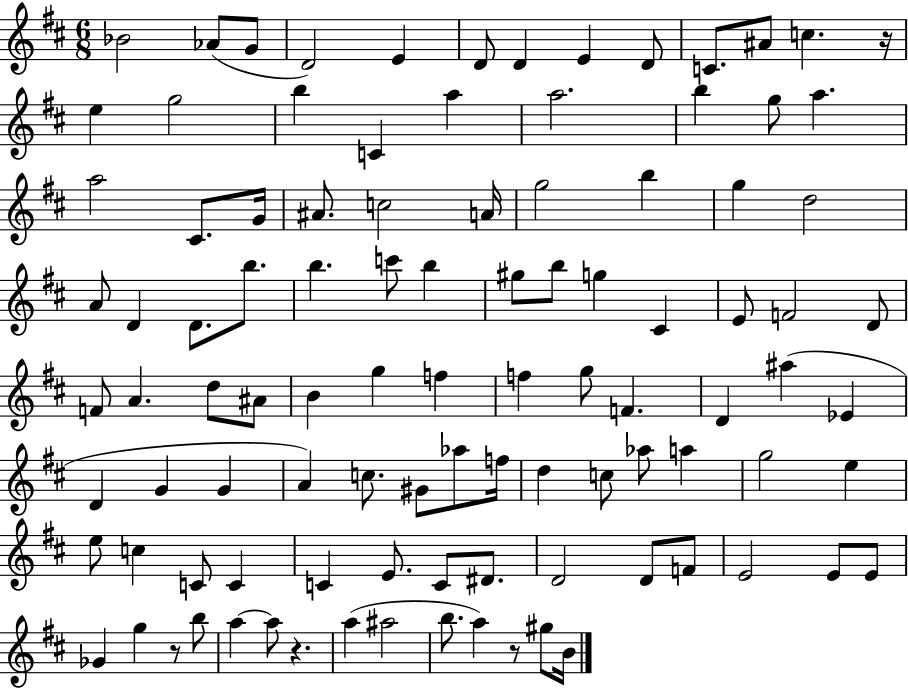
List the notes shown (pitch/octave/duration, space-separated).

Bb4/h Ab4/e G4/e D4/h E4/q D4/e D4/q E4/q D4/e C4/e. A#4/e C5/q. R/s E5/q G5/h B5/q C4/q A5/q A5/h. B5/q G5/e A5/q. A5/h C#4/e. G4/s A#4/e. C5/h A4/s G5/h B5/q G5/q D5/h A4/e D4/q D4/e. B5/e. B5/q. C6/e B5/q G#5/e B5/e G5/q C#4/q E4/e F4/h D4/e F4/e A4/q. D5/e A#4/e B4/q G5/q F5/q F5/q G5/e F4/q. D4/q A#5/q Eb4/q D4/q G4/q G4/q A4/q C5/e. G#4/e Ab5/e F5/s D5/q C5/e Ab5/e A5/q G5/h E5/q E5/e C5/q C4/e C4/q C4/q E4/e. C4/e D#4/e. D4/h D4/e F4/e E4/h E4/e E4/e Gb4/q G5/q R/e B5/e A5/q A5/e R/q. A5/q A#5/h B5/e. A5/q R/e G#5/e B4/s